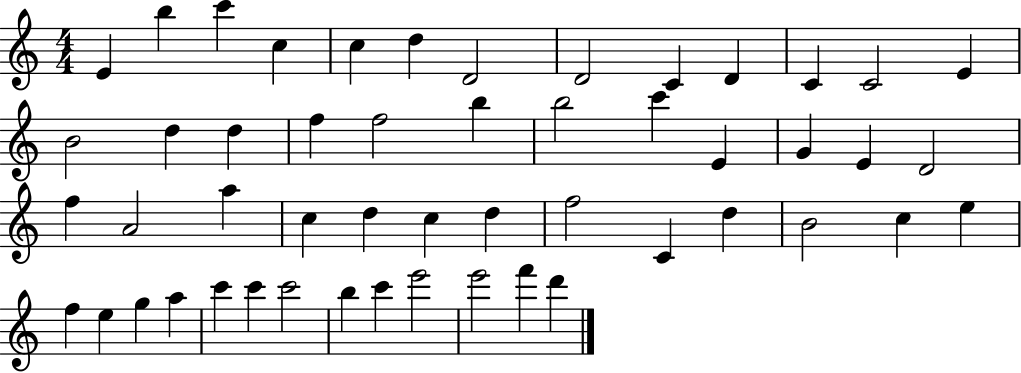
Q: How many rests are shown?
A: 0